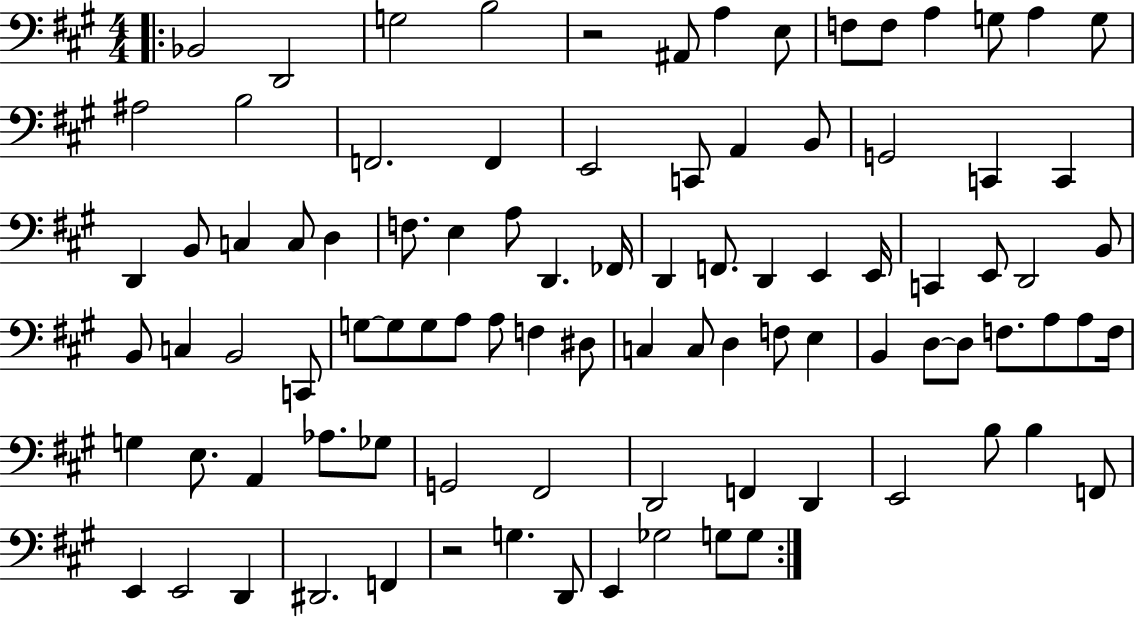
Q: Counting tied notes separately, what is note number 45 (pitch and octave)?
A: C3